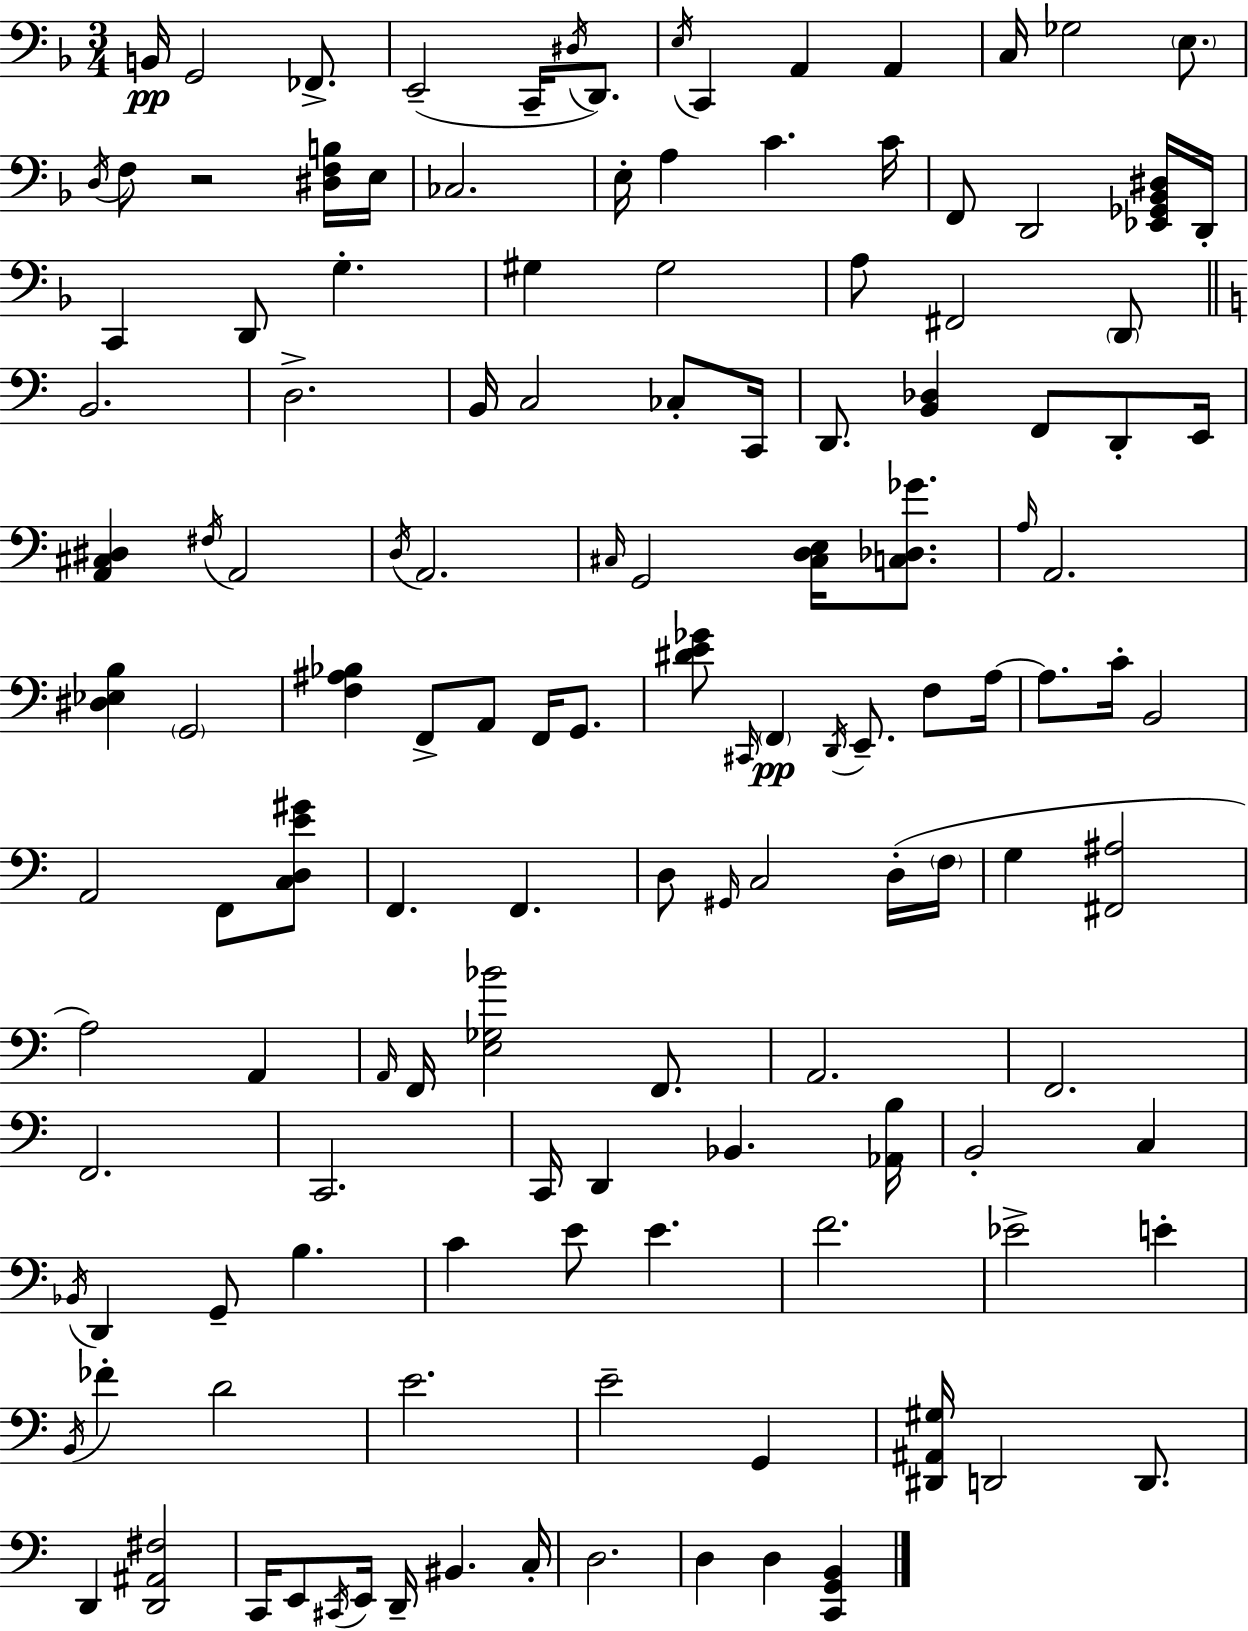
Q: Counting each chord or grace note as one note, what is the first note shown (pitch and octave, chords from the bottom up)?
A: B2